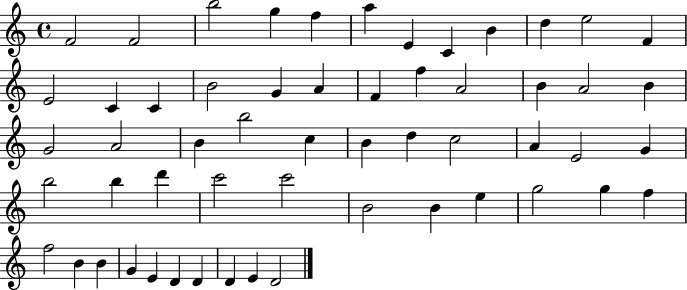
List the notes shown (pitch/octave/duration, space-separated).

F4/h F4/h B5/h G5/q F5/q A5/q E4/q C4/q B4/q D5/q E5/h F4/q E4/h C4/q C4/q B4/h G4/q A4/q F4/q F5/q A4/h B4/q A4/h B4/q G4/h A4/h B4/q B5/h C5/q B4/q D5/q C5/h A4/q E4/h G4/q B5/h B5/q D6/q C6/h C6/h B4/h B4/q E5/q G5/h G5/q F5/q F5/h B4/q B4/q G4/q E4/q D4/q D4/q D4/q E4/q D4/h